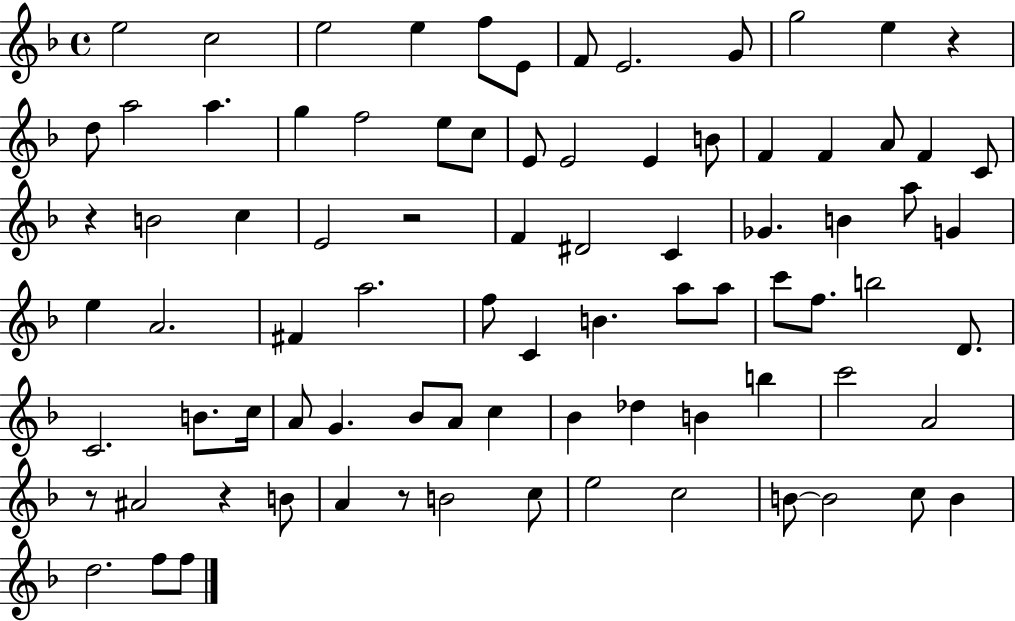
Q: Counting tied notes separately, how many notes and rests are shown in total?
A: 84